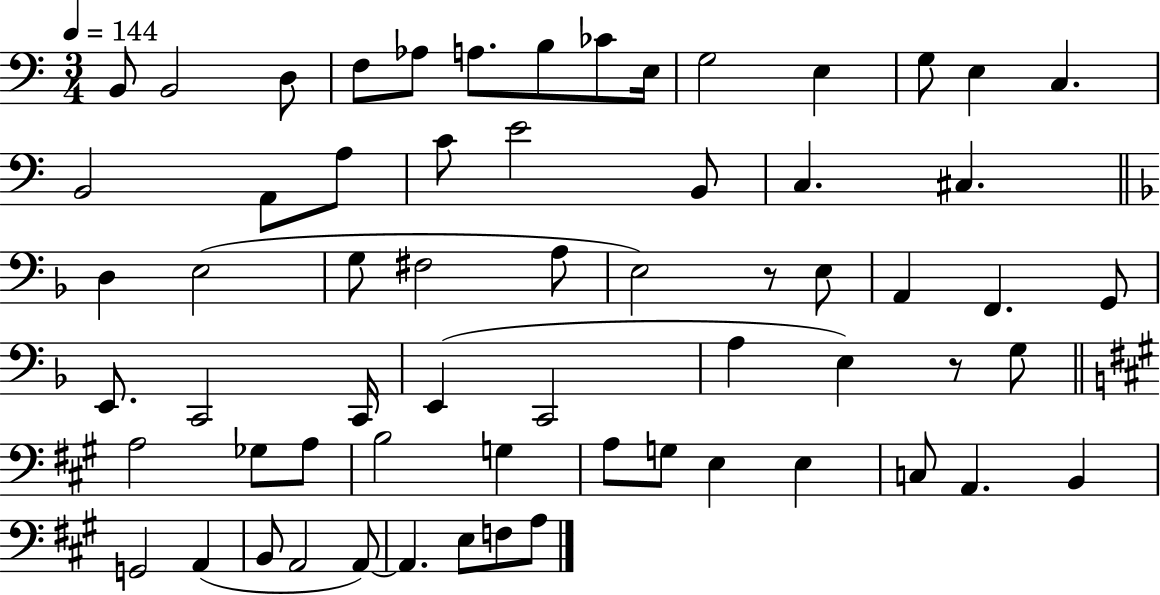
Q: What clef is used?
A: bass